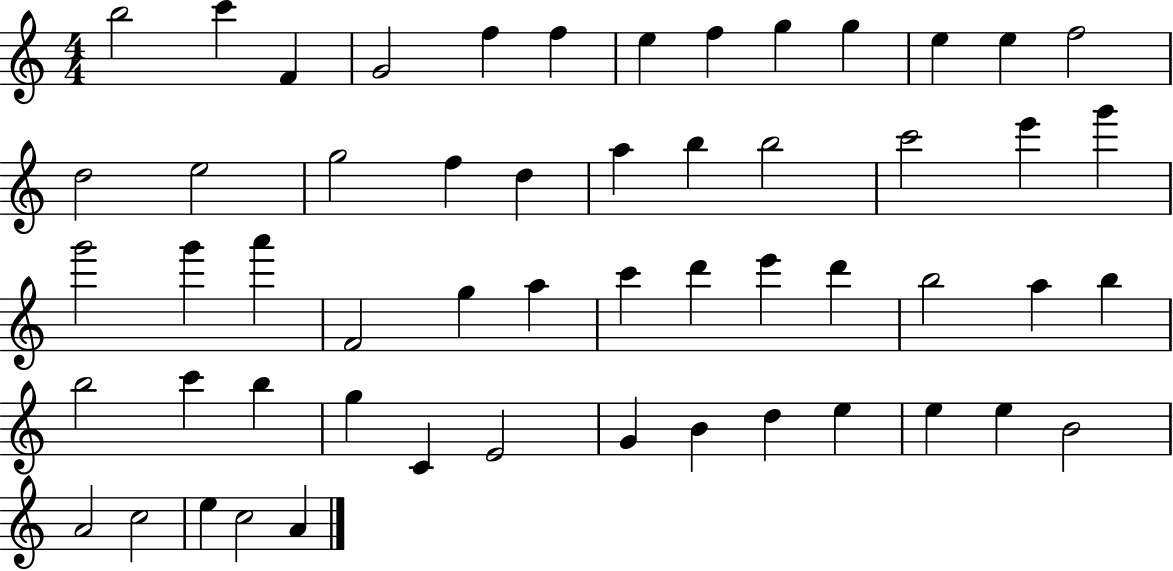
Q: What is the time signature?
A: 4/4